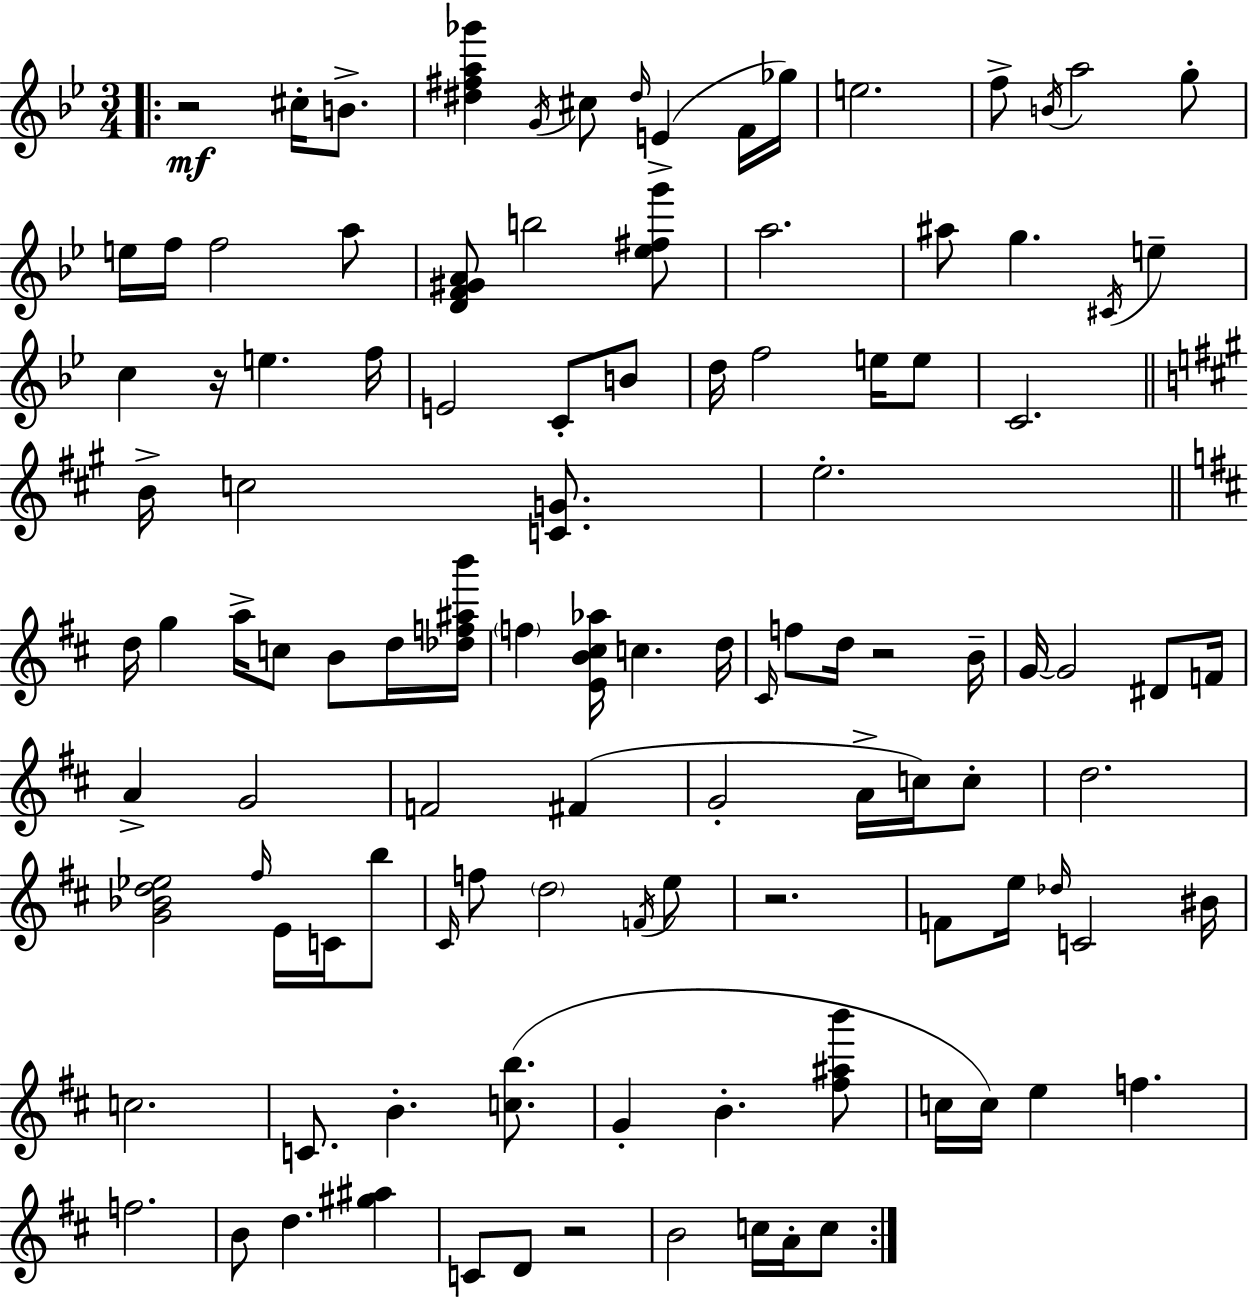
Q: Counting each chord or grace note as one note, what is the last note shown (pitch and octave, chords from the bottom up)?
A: C5